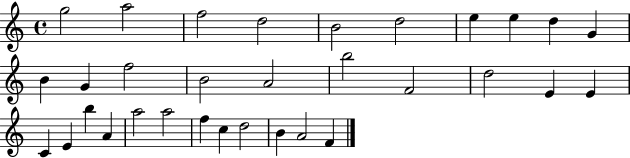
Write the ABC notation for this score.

X:1
T:
M:C
L:1/8
K:C
g4 a4 | f4 d4 | B4 d4 | e2 e2 d2 G2 |
B2 G2 f4 | B4 A4 | b4 F4 | d4 E2 E2 |
C2 E2 b2 A2 | a4 a4 | f2 c2 d4 | B2 A4 F2 |]